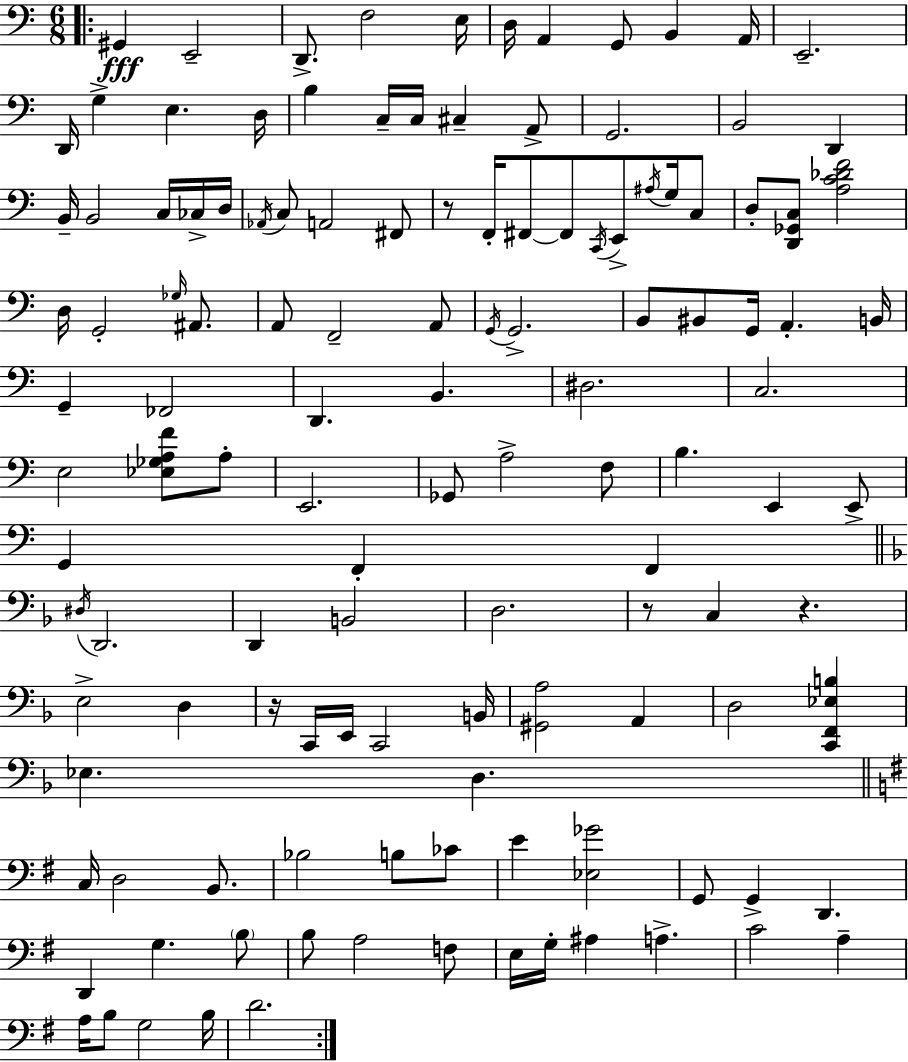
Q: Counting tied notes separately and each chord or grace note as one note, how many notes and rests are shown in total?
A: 126